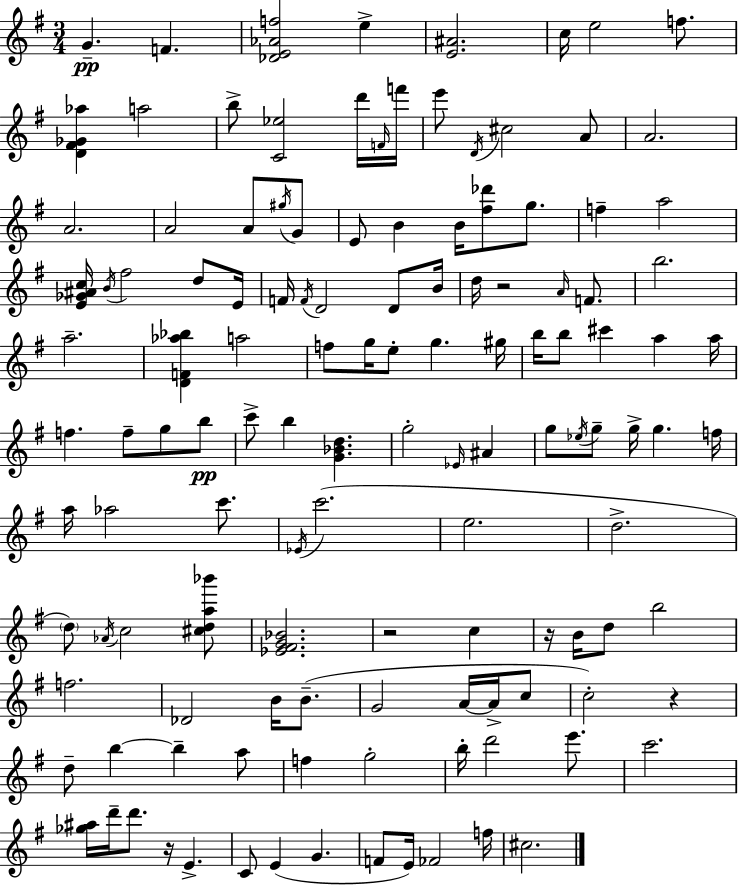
{
  \clef treble
  \numericTimeSignature
  \time 3/4
  \key e \minor
  g'4.--\pp f'4. | <des' e' aes' f''>2 e''4-> | <e' ais'>2. | c''16 e''2 f''8. | \break <d' fis' ges' aes''>4 a''2 | b''8-> <c' ees''>2 d'''16 \grace { f'16 } f'''16 | e'''8 \acciaccatura { d'16 } cis''2 a'8 | a'2. | \break a'2. | a'2 a'8 \acciaccatura { gis''16 } g'8 | e'8 b'4 b'16 <fis'' des'''>8 g''8. | f''4-- a''2 | \break <e' ges' ais' c''>16 \acciaccatura { b'16 } fis''2 d''8 e'16 | f'16 \acciaccatura { f'16 } d'2 d'8 b'16 | d''16 r2 \grace { a'16 } f'8. | b''2. | \break a''2.-- | <d' f' aes'' bes''>4 a''2 | f''8 g''16 e''8-. g''4. gis''16 | b''16 b''8 cis'''4 a''4 a''16 | \break f''4. f''8-- g''8 b''8\pp | c'''8-> b''4 <g' bes' d''>4. | g''2-. \grace { ees'16 } ais'4 | g''8 \acciaccatura { ees''16 } g''8-- g''16-> g''4. f''16 | \break a''16 aes''2 c'''8. | \acciaccatura { ees'16 }( c'''2. | e''2. | d''2.-> | \break \parenthesize d''8) \acciaccatura { aes'16 } c''2 <cis'' d'' a'' bes'''>8 | <ees' fis' g' bes'>2. | r2 c''4 | r16 b'16 d''8 b''2 | \break f''2. | des'2 b'16 b'8.--( | g'2 a'16~ a'16-> c''8 | c''2-.) r4 | \break d''8-- b''4~ b''4-- a''8 | f''4 g''2-. | b''16-. d'''2 e'''8. | c'''2. | \break <ges'' ais''>16 d'''16-- d'''8. r16 e'4.-> | c'8 e'4( g'4. | f'8 e'16) fes'2 f''16 | cis''2. | \break \bar "|."
}